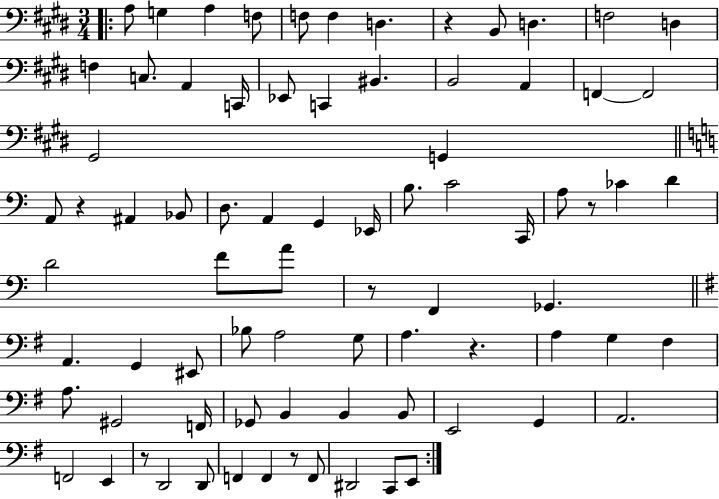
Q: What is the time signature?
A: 3/4